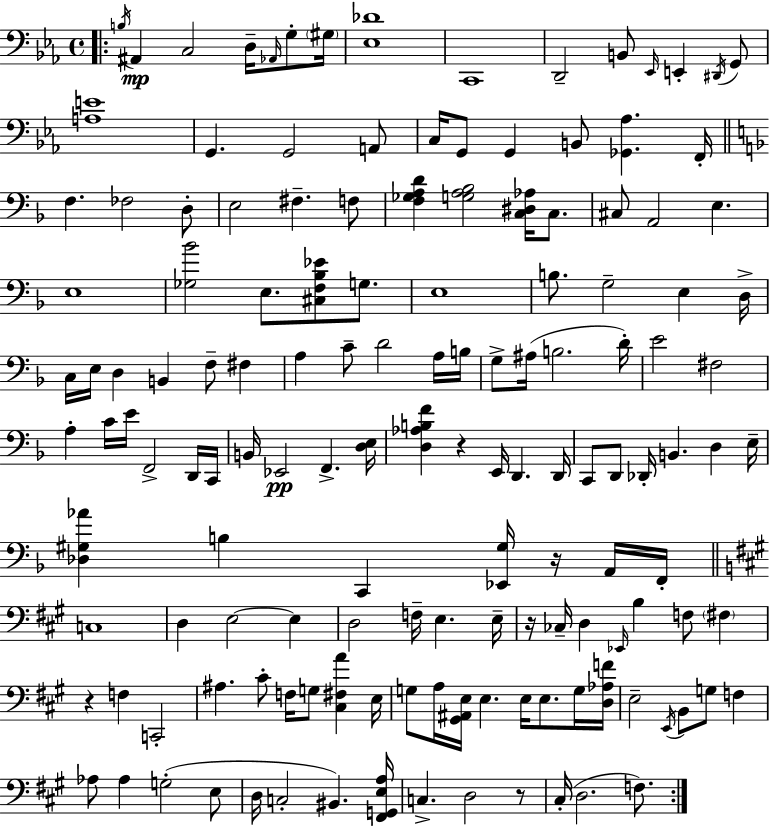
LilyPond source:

{
  \clef bass
  \time 4/4
  \defaultTimeSignature
  \key ees \major
  \repeat volta 2 { \bar ".|:" \acciaccatura { b16 }\mp ais,4 c2 d16-- \grace { aes,16 } g8-. \parenthesize gis16 | <ees des'>1 | c,1 | d,2-- b,8 \grace { ees,16 } e,4-. \acciaccatura { dis,16 } g,8 | \break <a e'>1 | g,4. g,2 a,8 | c16 g,8 g,4 b,8 <ges, aes>4. f,16-. | \bar "||" \break \key f \major f4. fes2 d8-. | e2 fis4.-- f8 | <f ges a d'>4 <g a bes>2 <c dis aes>16 c8. | cis8 a,2 e4. | \break e1 | <ges bes'>2 e8. <cis f bes ees'>8 g8. | e1 | b8. g2-- e4 d16-> | \break c16 e16 d4 b,4 f8-- fis4 | a4 c'8-- d'2 a16 b16 | g8-> ais16( b2. d'16-.) | e'2 fis2 | \break a4-. c'16 e'16 f,2-> d,16 c,16 | b,16 ees,2\pp f,4.-> <d e>16 | <d aes b f'>4 r4 e,16 d,4. d,16 | c,8 d,8 des,16-. b,4. d4 e16-- | \break <des gis aes'>4 b4 c,4 <ees, gis>16 r16 a,16 f,16-. | \bar "||" \break \key a \major c1 | d4 e2~ e4 | d2 f16-- e4. e16-- | r16 ces16-- d4 \grace { ees,16 } b4 f8 \parenthesize fis4 | \break r4 f4 c,2-. | ais4. cis'8-. f16 g8 <cis fis a'>4 e16 | g8 a16 <gis, ais, e>16 e4. e16 e8. g16 <d aes f'>16 | e2-- \acciaccatura { e,16 } b,8 g8 f4 | \break aes8 aes4 g2-.( e8 | d16 c2-. bis,4.) <fis, g, e a>16 | c4.-> d2 r8 | cis16-.( d2. f8.) | \break }
}